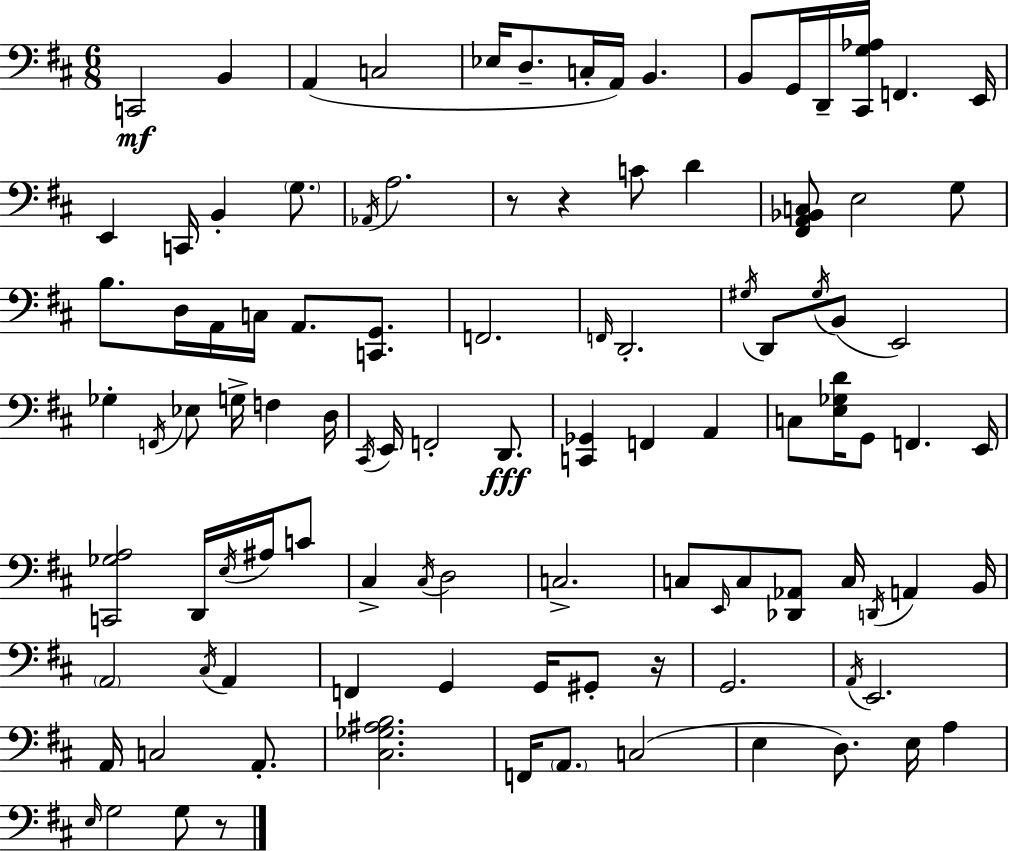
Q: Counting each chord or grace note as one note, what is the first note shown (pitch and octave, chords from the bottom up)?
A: C2